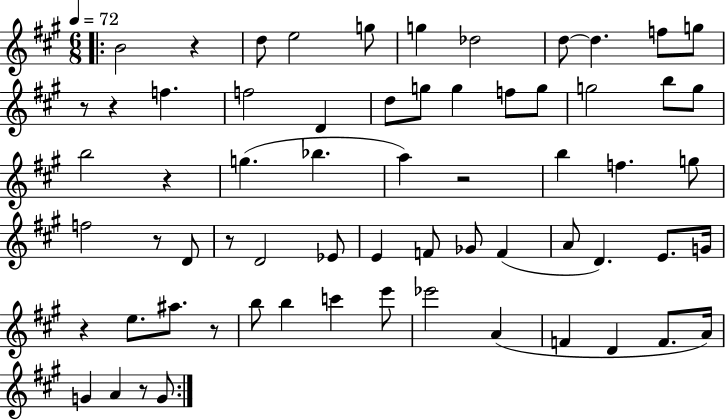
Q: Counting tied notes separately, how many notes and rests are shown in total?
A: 65